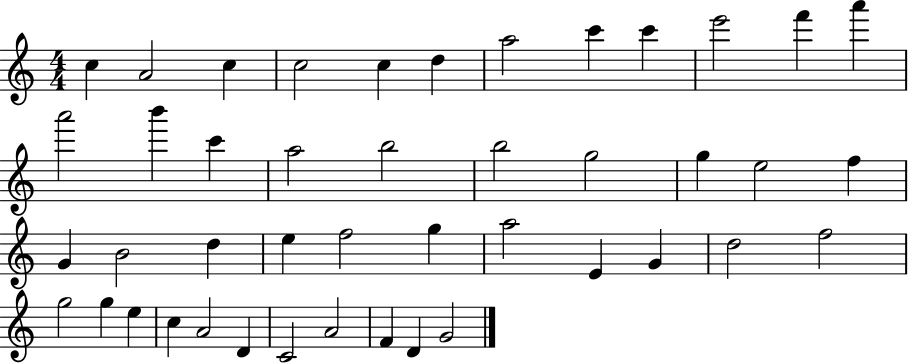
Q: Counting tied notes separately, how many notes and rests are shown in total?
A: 44